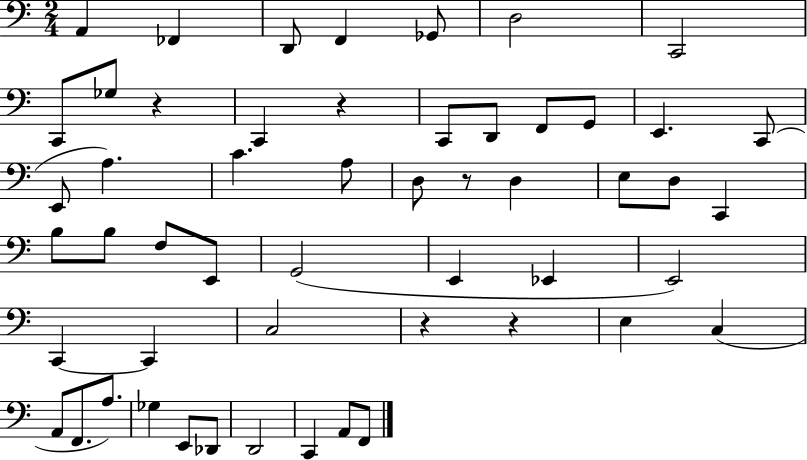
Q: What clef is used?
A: bass